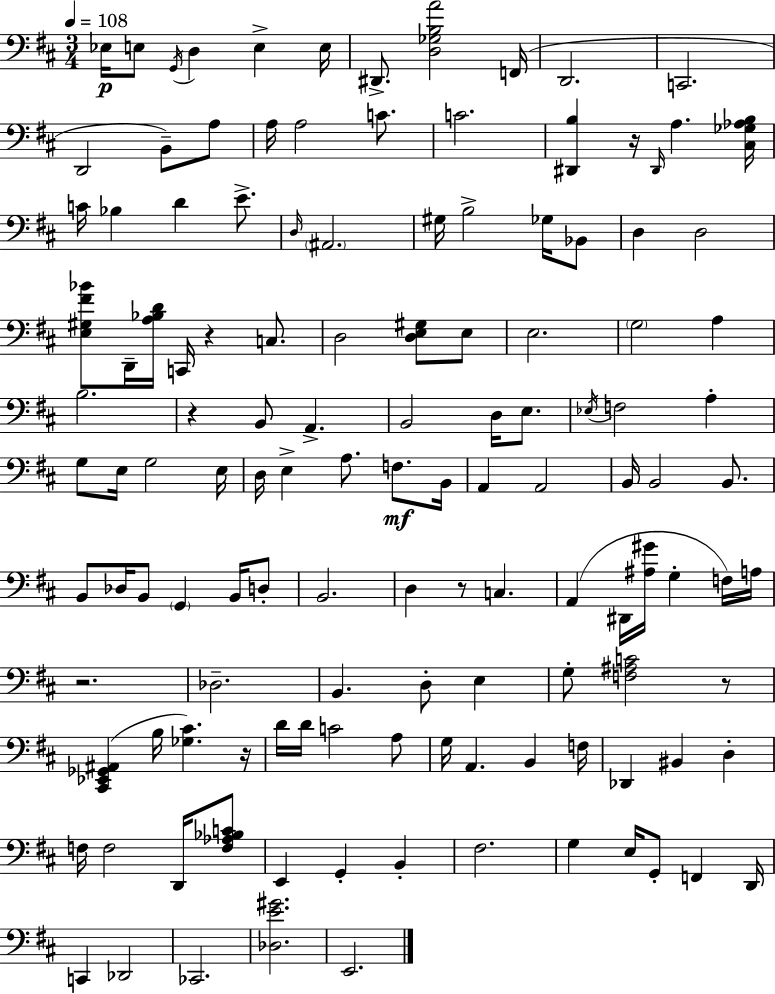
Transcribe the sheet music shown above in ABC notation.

X:1
T:
M:3/4
L:1/8
Q:1/4=108
K:D clef=bass
!p!_E,/2 =E, {/G,,/2} D,2 !accent!=E,2 =E,/2 | !accent!^D,,3/2 [=D,_G,B,A]4 (=F,,/2 | D,,6 | =C,,6 |
D,,4 !tenuto!B,,) A, | A,/2 A,4 =C3/2 | =C6 | [^D,,B,]2 z/2 {^D,,/2} A,3 [C,_G,_A,B,]/2 |
=C/2 _B,2 D2 !accent!E3/2 | {D,/2} ^A,,6 | ^G,/2 !accent!B,4 _G,/2 _B,, | D,2 D,4 |
[E,^G,F_B] !tenuto!D,,/2 [A,_B,D]/2 =C,,/2 z2 =C,3/2 | D,4 [D,E,^G,] E, | E,6 | G,4 A,2 |
B,6 | z2 B,, !accent!A,,3 | B,,4 D,/2 E,3/2 | {/_E,/2} =F,4 .A,2 |
G, E,/2 G,4 E,/2 | D,/2 !accent!E,2 A,3/2 !mf!=F,3/2 B,,/2 | A,,2 A,,4 | B,,/2 B,,4 B,,3/2 |
B,, _D,/2 B,, G,,2 B,,/2 .=D, | B,,6 | D,2 z =C,3 | (A,,2 ^D,,/2 [^A,^G]/2 .=G,2 =F,/2) =A,/2 |
z6 | !tenuto!_D,6 | B,,3 .D, E,2 | .G, [=F,^A,=C]4 z |
([C,,_E,,_G,,^A,,]2 B,/2 [_G,C]3) z/2 | D/2 D/2 =C4 A, | G,/2 A,,3 B,,2 =F,/2 | _D,,2 ^B,,2 .=D,2 |
=F,/2 =F,4 D,,/2 [=F,_A,_B,=C] | E,,2 .G,,2 .B,,2 | F,6 | G,2 E,/2 .G,, =F,,2 D,,/2 |
=C,,2 _D,,4 | _C,,6 | [_D,E^G]6 | E,,6 |]